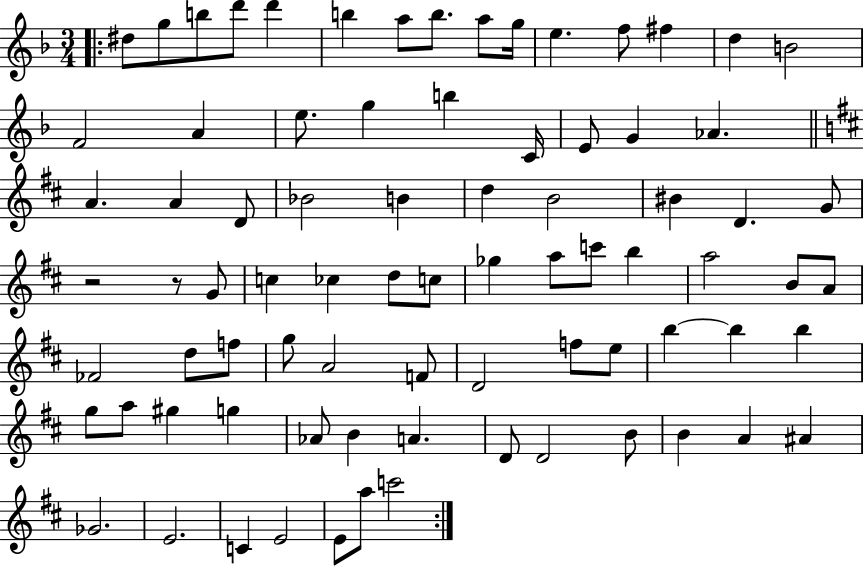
D#5/e G5/e B5/e D6/e D6/q B5/q A5/e B5/e. A5/e G5/s E5/q. F5/e F#5/q D5/q B4/h F4/h A4/q E5/e. G5/q B5/q C4/s E4/e G4/q Ab4/q. A4/q. A4/q D4/e Bb4/h B4/q D5/q B4/h B#4/q D4/q. G4/e R/h R/e G4/e C5/q Cb5/q D5/e C5/e Gb5/q A5/e C6/e B5/q A5/h B4/e A4/e Fb4/h D5/e F5/e G5/e A4/h F4/e D4/h F5/e E5/e B5/q B5/q B5/q G5/e A5/e G#5/q G5/q Ab4/e B4/q A4/q. D4/e D4/h B4/e B4/q A4/q A#4/q Gb4/h. E4/h. C4/q E4/h E4/e A5/e C6/h